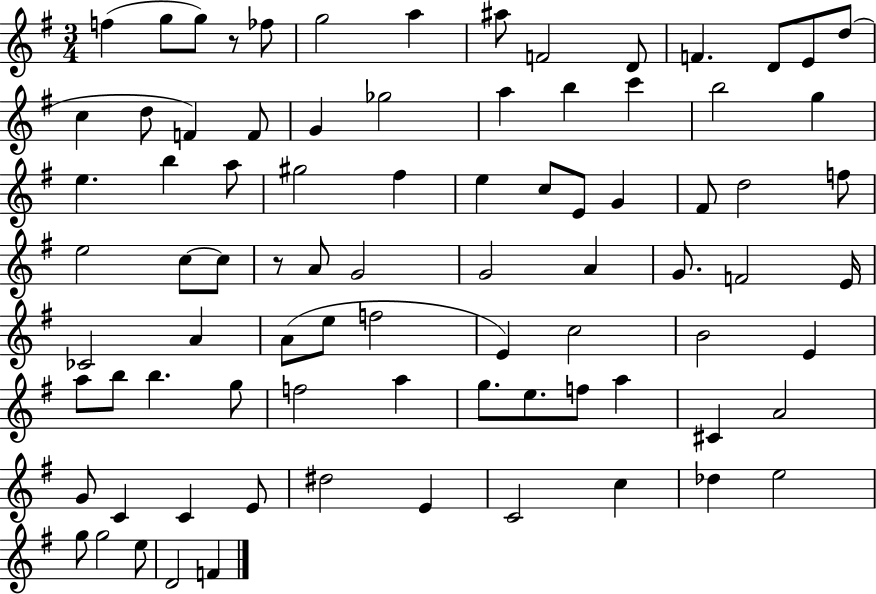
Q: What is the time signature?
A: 3/4